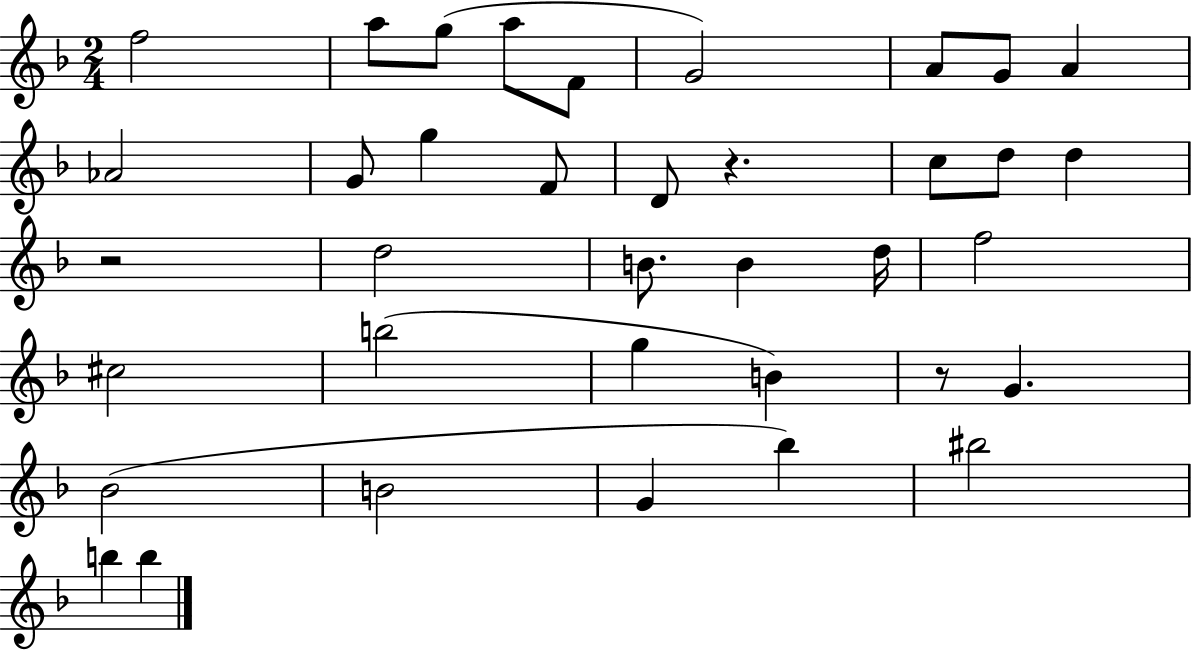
F5/h A5/e G5/e A5/e F4/e G4/h A4/e G4/e A4/q Ab4/h G4/e G5/q F4/e D4/e R/q. C5/e D5/e D5/q R/h D5/h B4/e. B4/q D5/s F5/h C#5/h B5/h G5/q B4/q R/e G4/q. Bb4/h B4/h G4/q Bb5/q B#5/h B5/q B5/q